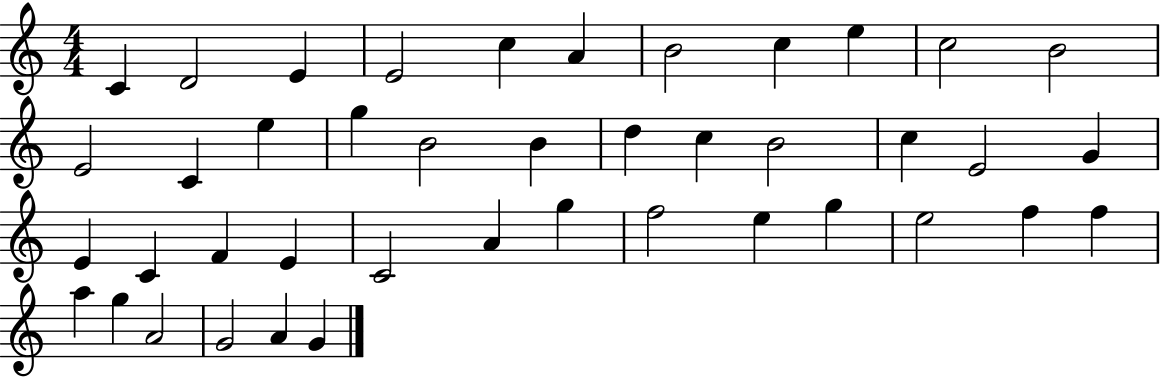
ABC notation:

X:1
T:
M:4/4
L:1/8
K:C
C2 D4 E2 | E4 c2 A2 | B4 c2 e2 | c4 B4 |
E4 C2 e2 | g2 B4 B2 | d2 c2 B4 | c2 E4 G2 |
E2 C2 F2 E2 | C4 A2 g2 | f4 e2 g2 | e4 f2 f2 |
a2 g2 A4 | G4 A2 G2 |]